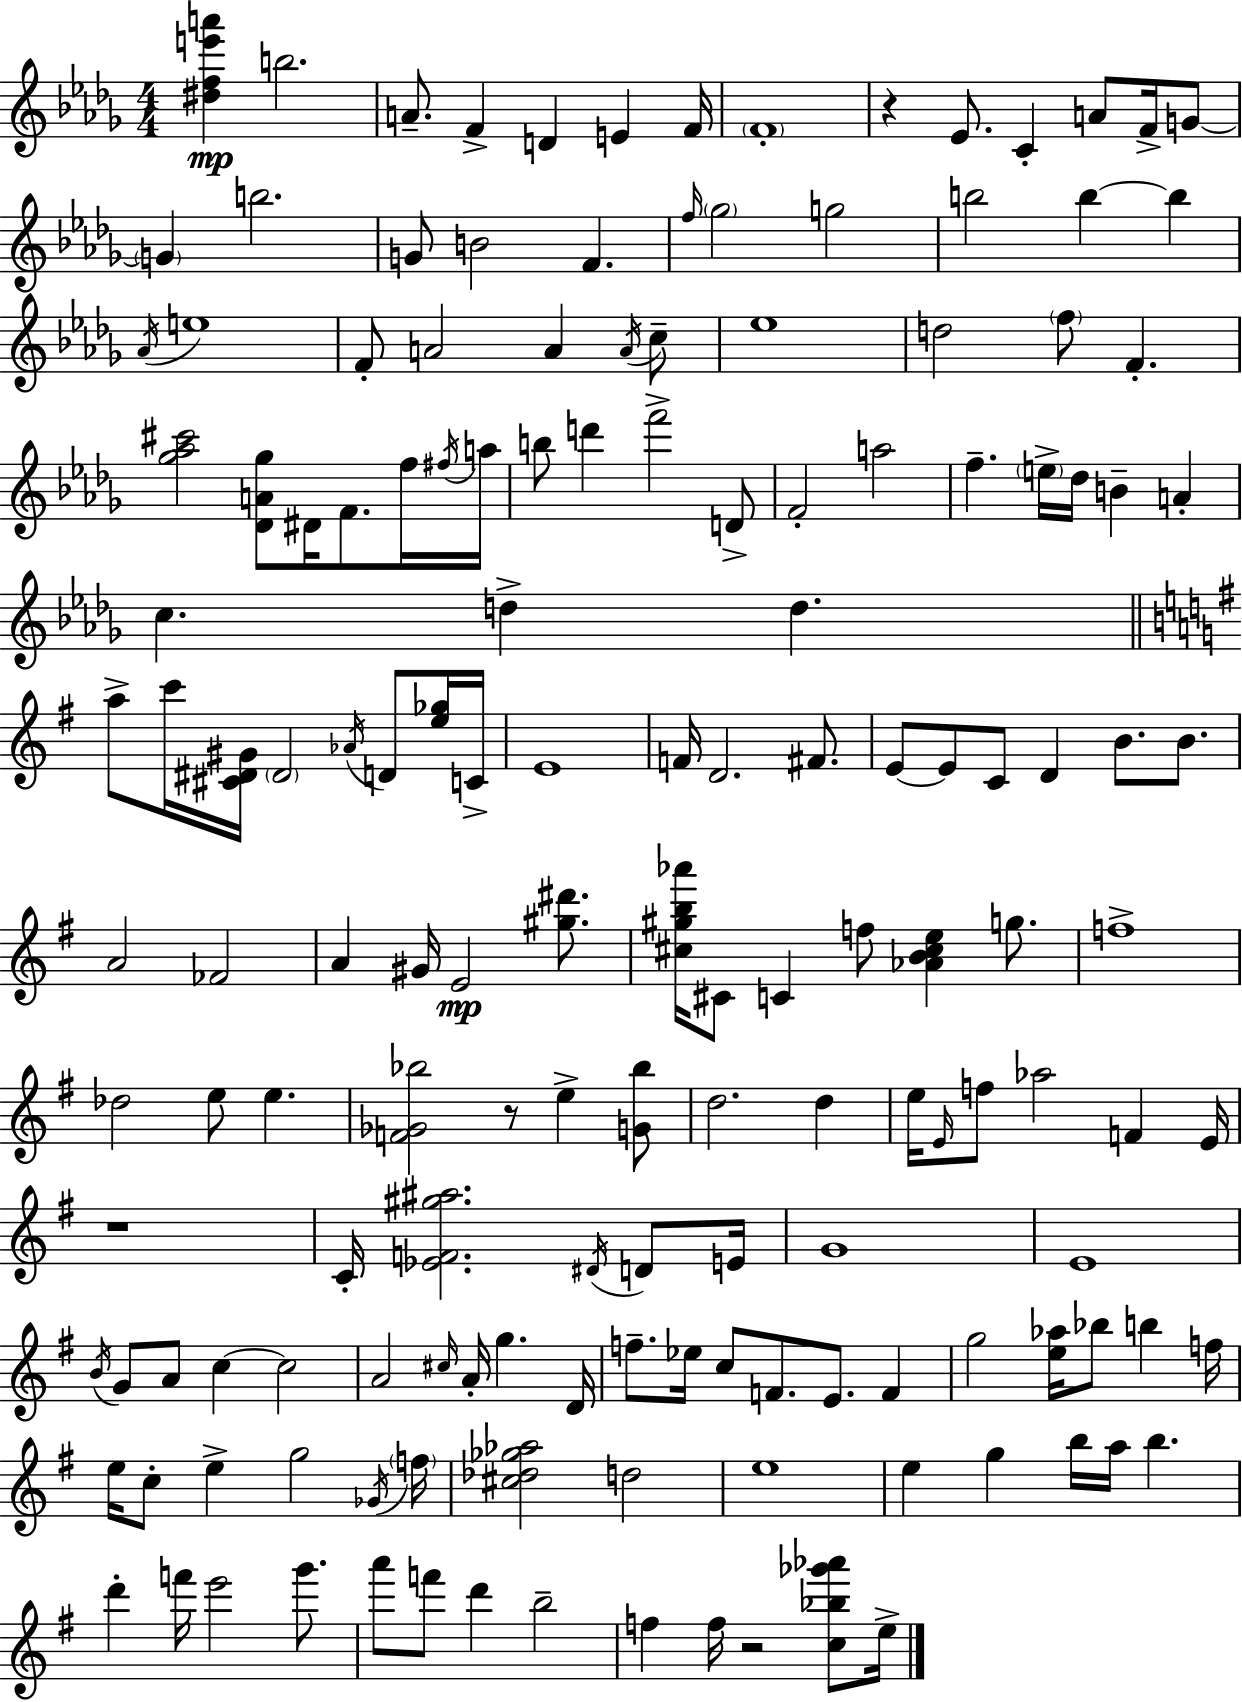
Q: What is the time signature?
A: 4/4